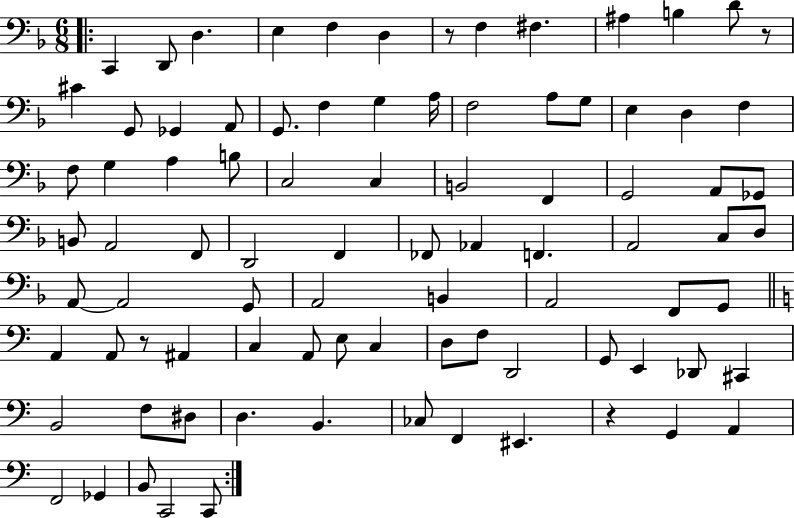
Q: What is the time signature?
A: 6/8